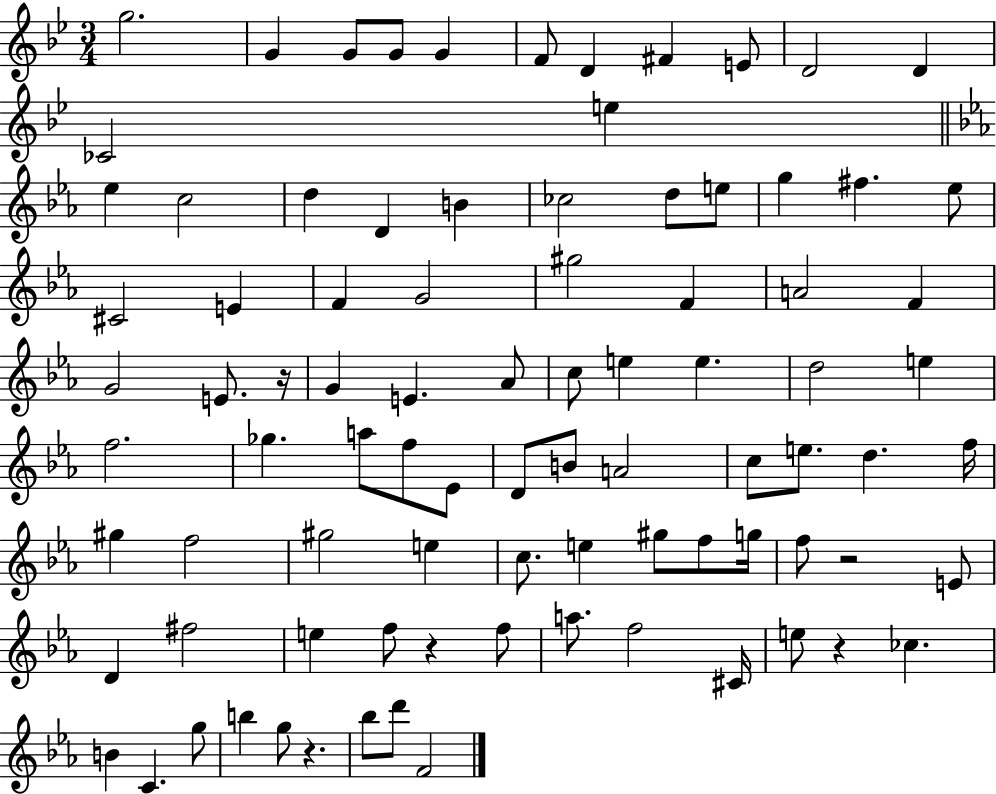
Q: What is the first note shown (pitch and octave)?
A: G5